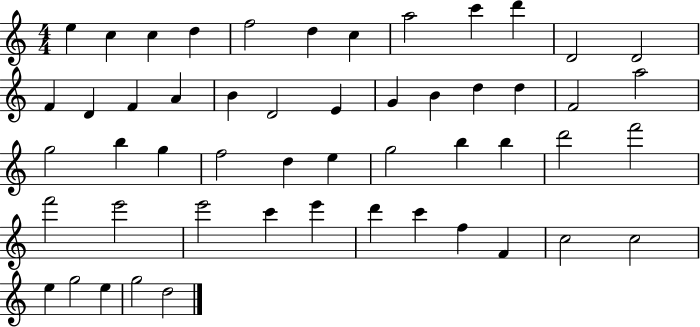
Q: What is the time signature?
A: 4/4